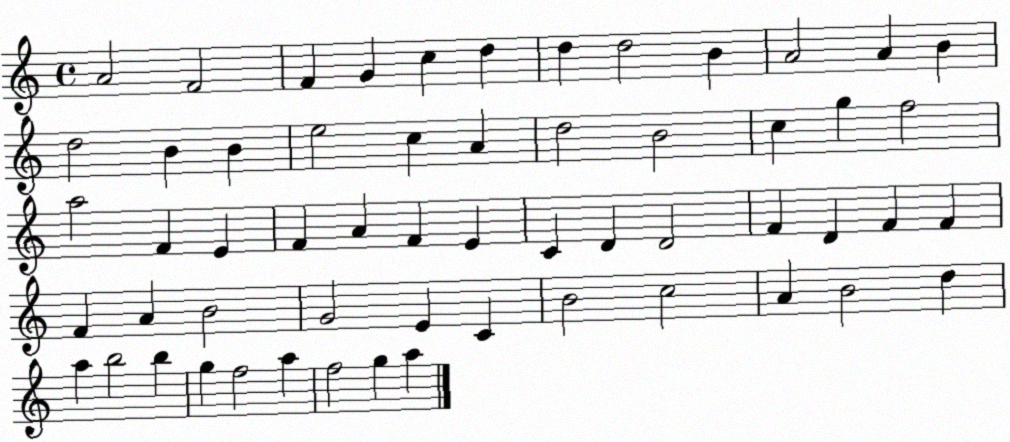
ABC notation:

X:1
T:
M:C
L:1/8
K:C
A4 F4 | F2 G2 c2 d2 | d2 d4 B2 | A4 A2 B2 |
d4 B2 B2 | e4 c2 A2 | d4 B4 | c2 g2 f4 |
a4 F2 E2 | F2 A2 F2 E2 | C2 D2 D4 | F2 D2 F2 F2 |
F2 A2 B4 | G4 E2 C2 | B4 c4 | A2 B4 d2 |
a2 b4 b2 | g2 f4 a2 | f4 g2 a2 |]